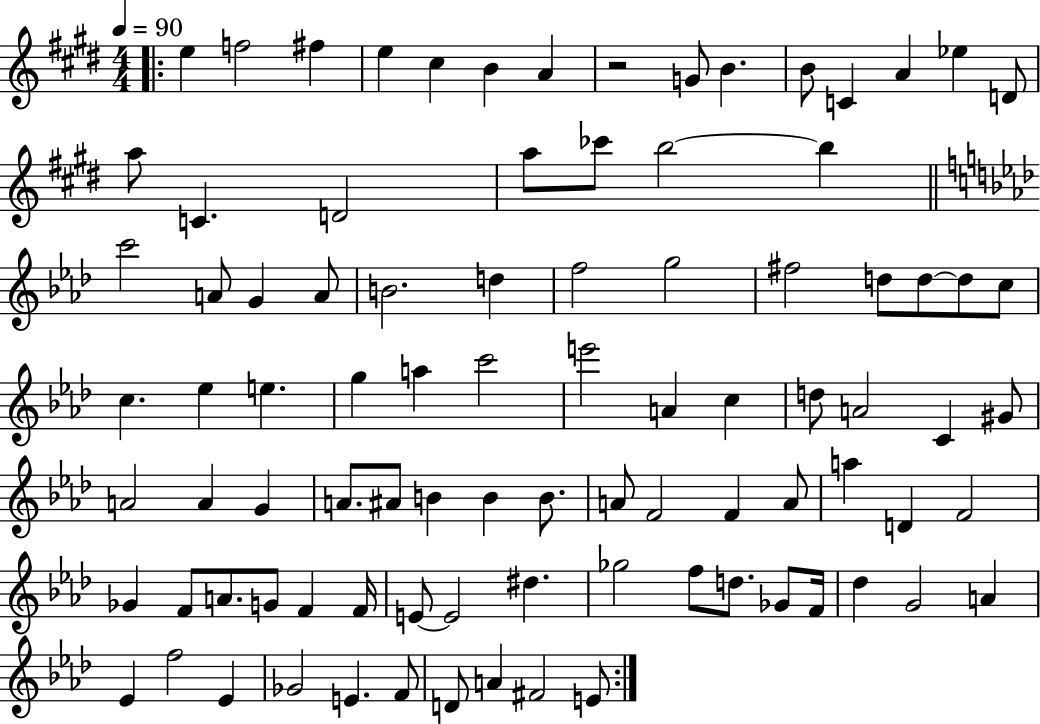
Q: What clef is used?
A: treble